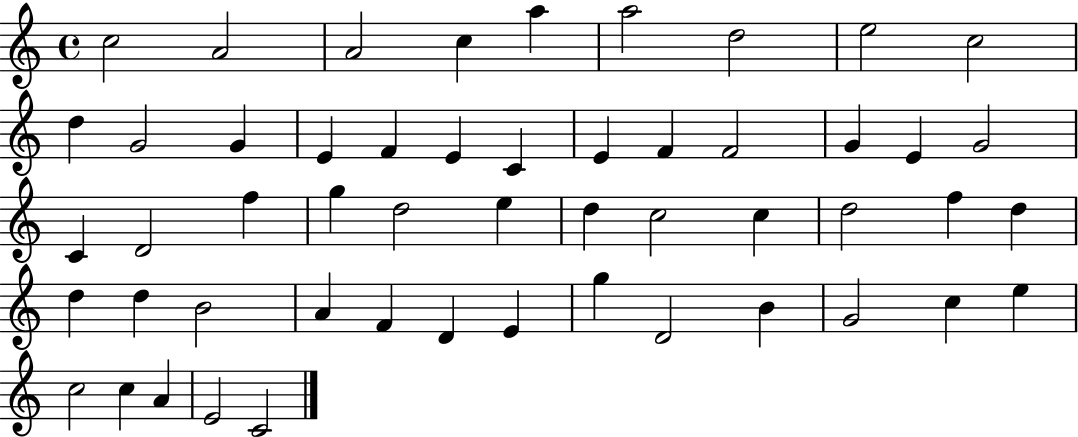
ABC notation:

X:1
T:
M:C
L:1/8
K:C
c4 A4 | A4 c2 a2 | a4 d4 | e4 c4 |
d2 G4 G2 | E2 F2 E2 C2 | E2 F2 F4 | G2 E2 G4 |
C2 D4 f2 | g2 d4 e2 | d2 c4 c2 | d4 f2 d2 |
d2 d2 B4 | A2 F2 D2 E2 | g2 D4 B2 | G4 c2 e2 |
c4 c2 A2 | E4 C4 |]